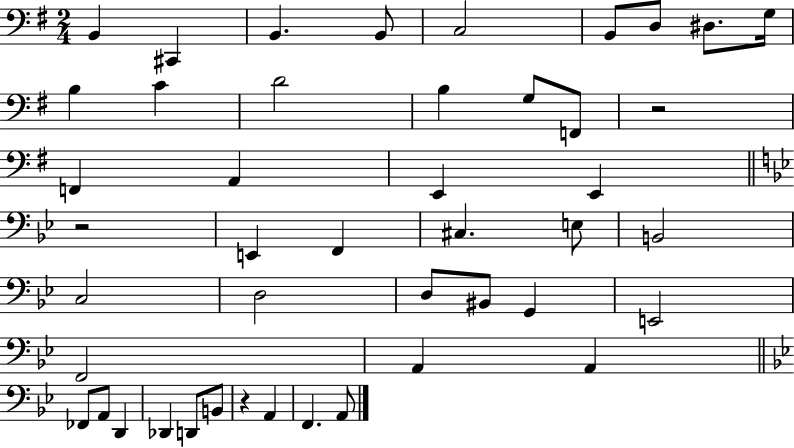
B2/q C#2/q B2/q. B2/e C3/h B2/e D3/e D#3/e. G3/s B3/q C4/q D4/h B3/q G3/e F2/e R/h F2/q A2/q E2/q E2/q R/h E2/q F2/q C#3/q. E3/e B2/h C3/h D3/h D3/e B#2/e G2/q E2/h F2/h A2/q A2/q Fb2/e A2/e D2/q Db2/q D2/e B2/e R/q A2/q F2/q. A2/e